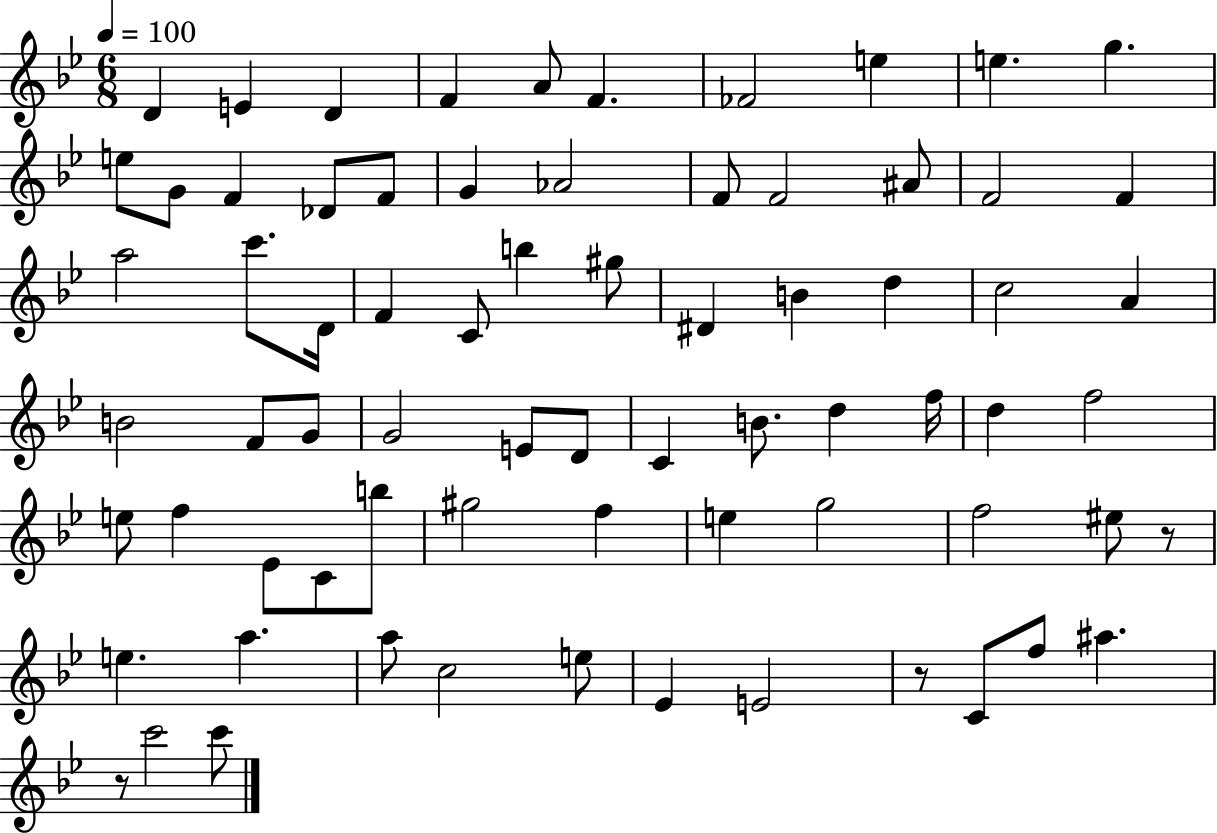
{
  \clef treble
  \numericTimeSignature
  \time 6/8
  \key bes \major
  \tempo 4 = 100
  d'4 e'4 d'4 | f'4 a'8 f'4. | fes'2 e''4 | e''4. g''4. | \break e''8 g'8 f'4 des'8 f'8 | g'4 aes'2 | f'8 f'2 ais'8 | f'2 f'4 | \break a''2 c'''8. d'16 | f'4 c'8 b''4 gis''8 | dis'4 b'4 d''4 | c''2 a'4 | \break b'2 f'8 g'8 | g'2 e'8 d'8 | c'4 b'8. d''4 f''16 | d''4 f''2 | \break e''8 f''4 ees'8 c'8 b''8 | gis''2 f''4 | e''4 g''2 | f''2 eis''8 r8 | \break e''4. a''4. | a''8 c''2 e''8 | ees'4 e'2 | r8 c'8 f''8 ais''4. | \break r8 c'''2 c'''8 | \bar "|."
}